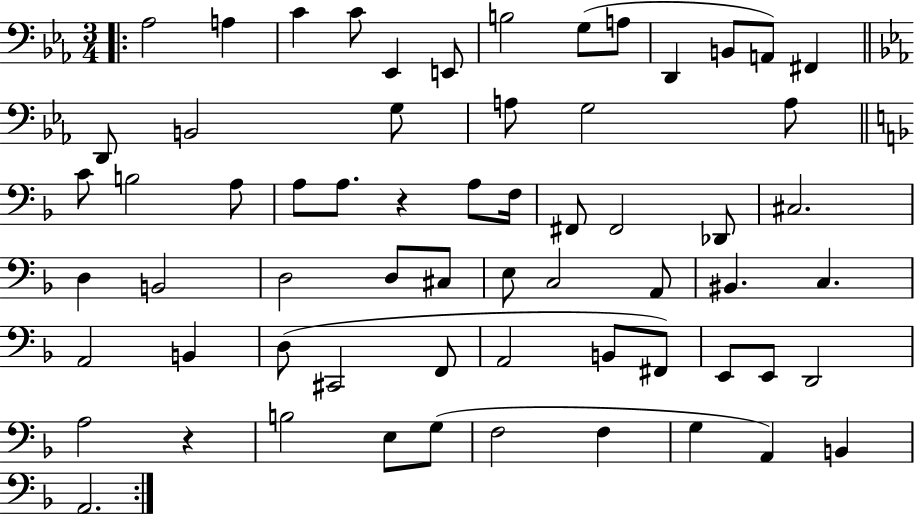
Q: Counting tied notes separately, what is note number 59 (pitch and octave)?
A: A2